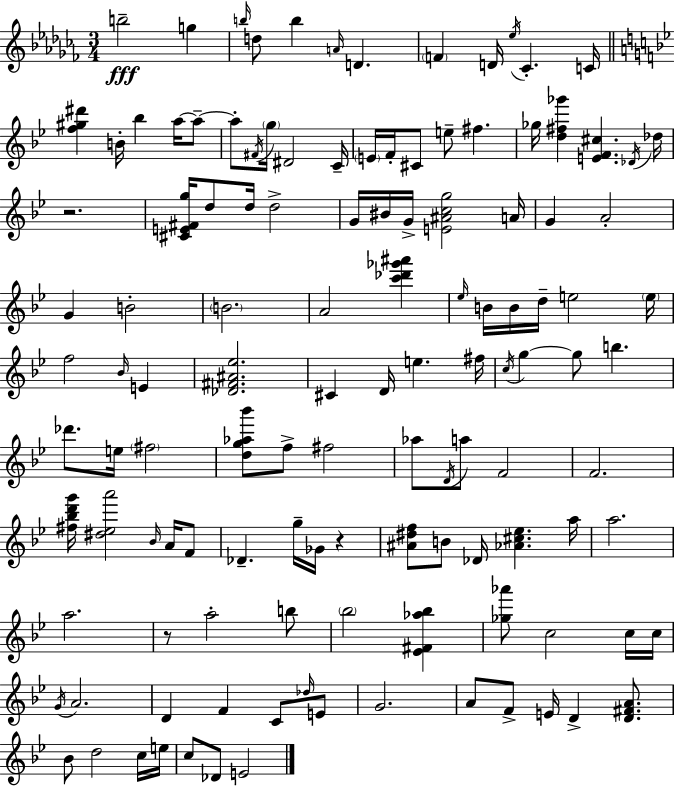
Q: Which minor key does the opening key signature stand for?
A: Ab minor